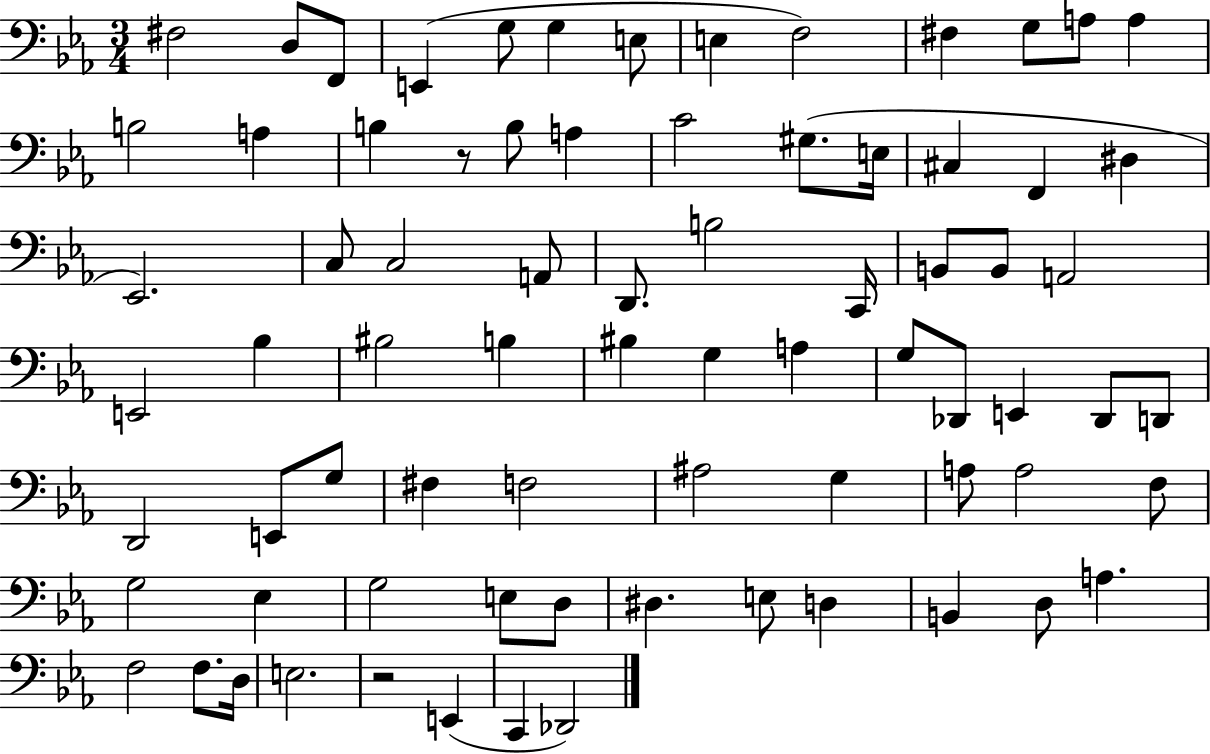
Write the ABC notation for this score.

X:1
T:
M:3/4
L:1/8
K:Eb clef=bass
^F,4 D, =F,, | (=E,,2 G, G,2 =E, | =E,2 F,4) | ^F,2 G, =A, =A,2 |
=B,4 =A,2 | =B,2 z =B, =A,2 | C4 (^G,3/2 =E,/2 | ^C,2 F,,2 ^D,2 |
E,,6) | C, C,4 =A,, | D,,3/2 =B,4 C,,/2 | =B,, =B,, =A,,4 |
=E,,4 B,2 | ^B,4 =B,2 | ^B,2 G,2 =A,2 | G, _D,, =E,,2 _D,, =D,, |
D,,4 =E,, G, | ^F,2 =F,4 | ^A,4 G,2 | =A, =A,4 F, |
G,4 E,2 | G,4 =E, D, | ^D,3 =E, =D,2 | =B,,2 D, =A,3 |
F,4 F,3/2 D,/2 | =E,6 | z4 (=E,,2 | C,,2 _D,,4) |]